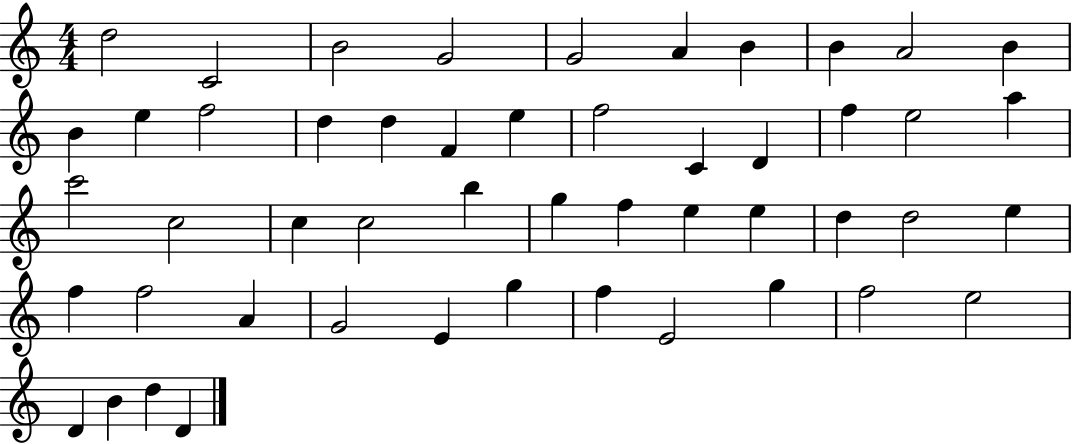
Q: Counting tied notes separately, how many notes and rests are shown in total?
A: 50